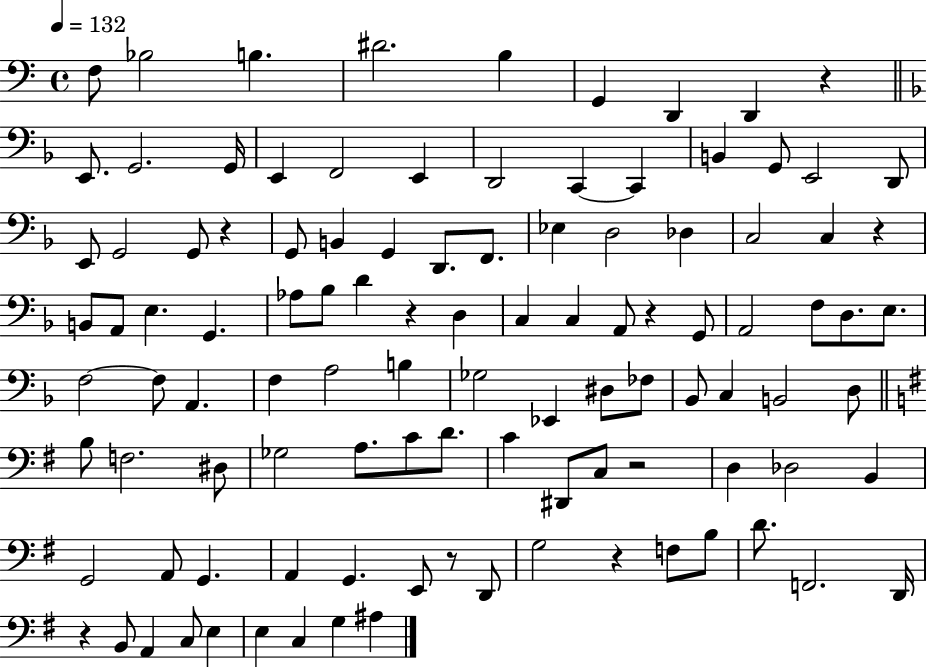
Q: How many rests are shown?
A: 9